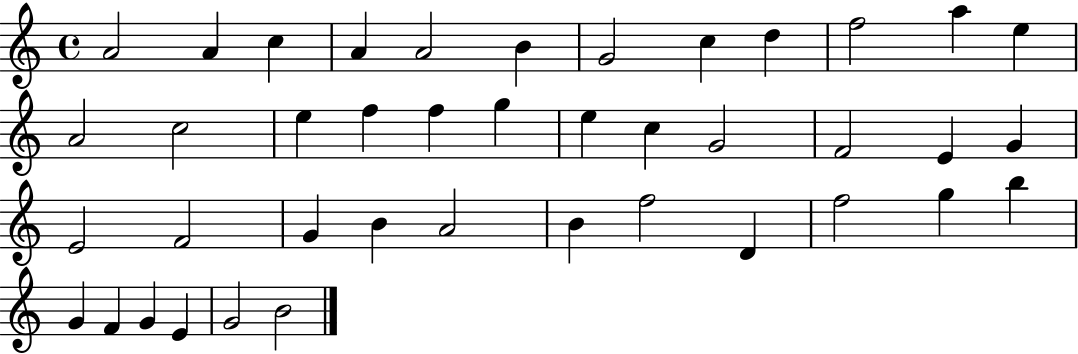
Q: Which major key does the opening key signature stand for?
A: C major